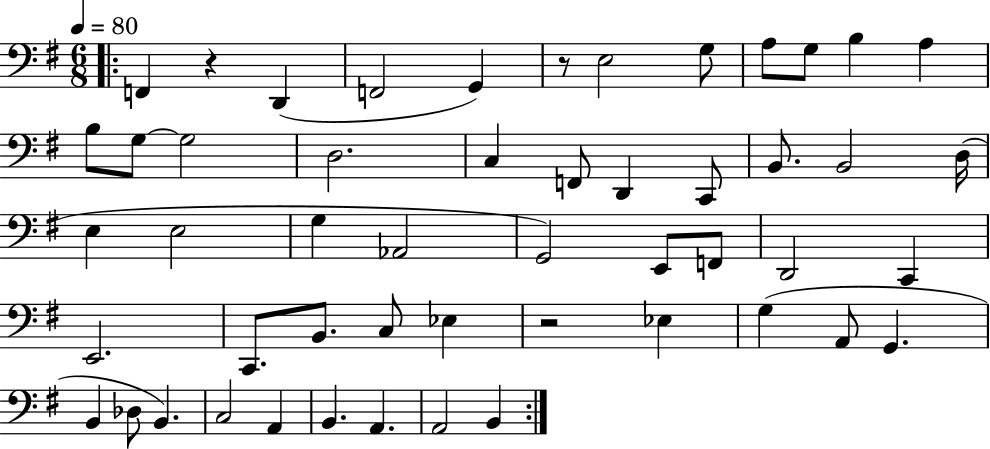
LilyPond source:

{
  \clef bass
  \numericTimeSignature
  \time 6/8
  \key g \major
  \tempo 4 = 80
  \repeat volta 2 { \bar ".|:" f,4 r4 d,4( | f,2 g,4) | r8 e2 g8 | a8 g8 b4 a4 | \break b8 g8~ g2 | d2. | c4 f,8 d,4 c,8 | b,8. b,2 d16( | \break e4 e2 | g4 aes,2 | g,2) e,8 f,8 | d,2 c,4 | \break e,2. | c,8. b,8. c8 ees4 | r2 ees4 | g4( a,8 g,4. | \break b,4 des8 b,4.) | c2 a,4 | b,4. a,4. | a,2 b,4 | \break }
}